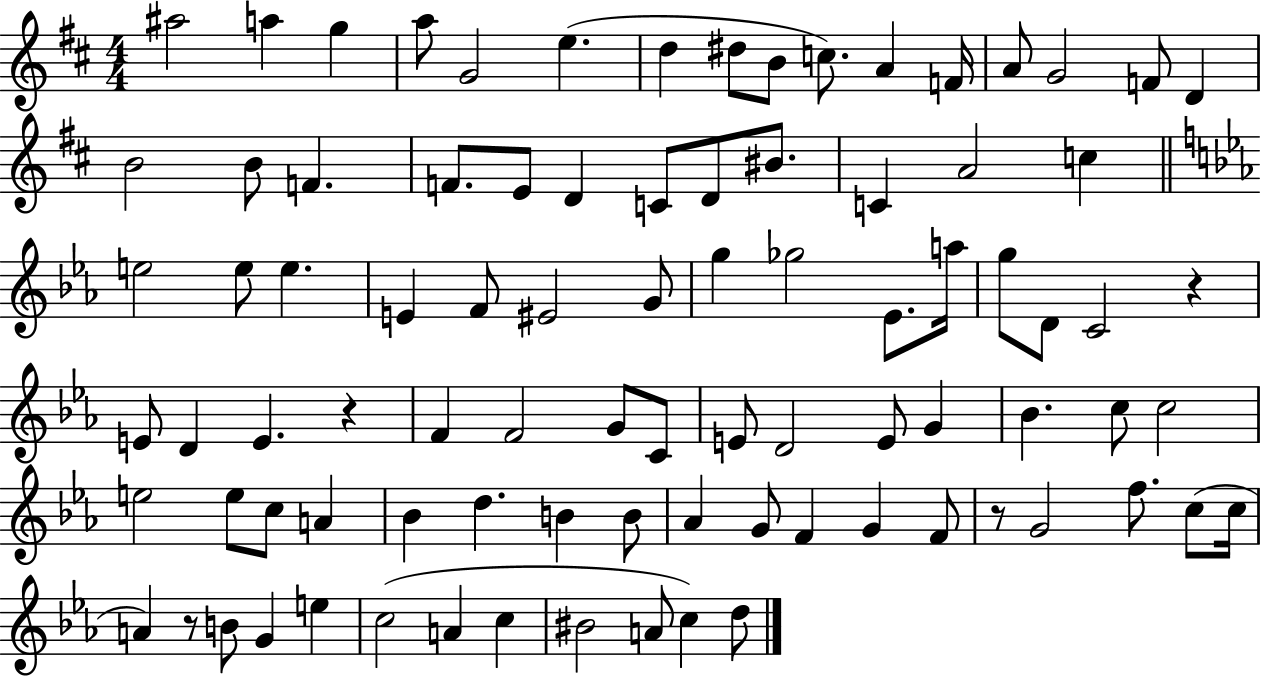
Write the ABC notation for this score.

X:1
T:
M:4/4
L:1/8
K:D
^a4 =a2 g2 | a G4 (e3 | d2 ^d B =c3/2) A2 =F/2 | A G4 =F D2 |
B4 B =F3 | =F3/2 E D2 =C D ^B3/2 | =C2 A4 =c2 ||
K:Eb
=e4 =e =e3 | =E2 F ^E4 G | g2 _g4 E3/2 =a/2 | g D C4 z2 |
=E D2 =E3 z2 | F2 F4 G C | =E D4 =E G2 | B3 c c4 |
=e4 =e c =A2 | B2 d3 =B2 =B | A2 G F2 G2 F | z G4 f3/2 (c c/2 |
=A2) z =B G2 =e2 | (c4 =A2 c2 | ^B4 =A c2) d |]